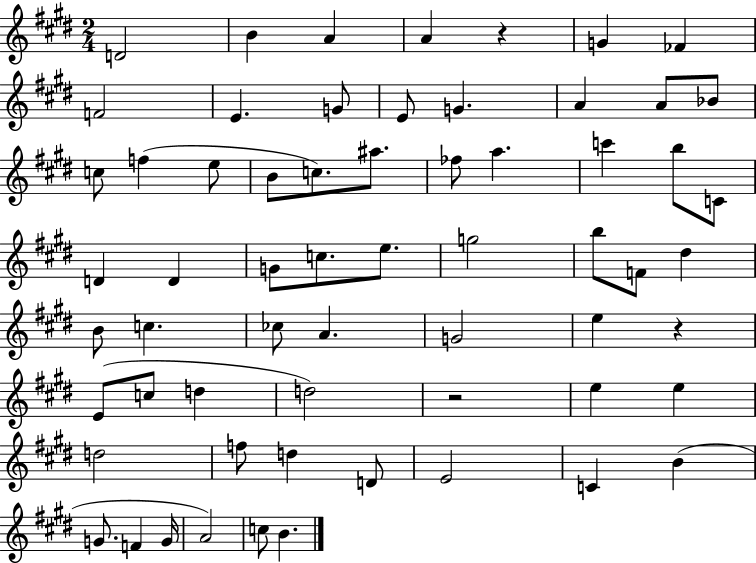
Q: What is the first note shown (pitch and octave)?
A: D4